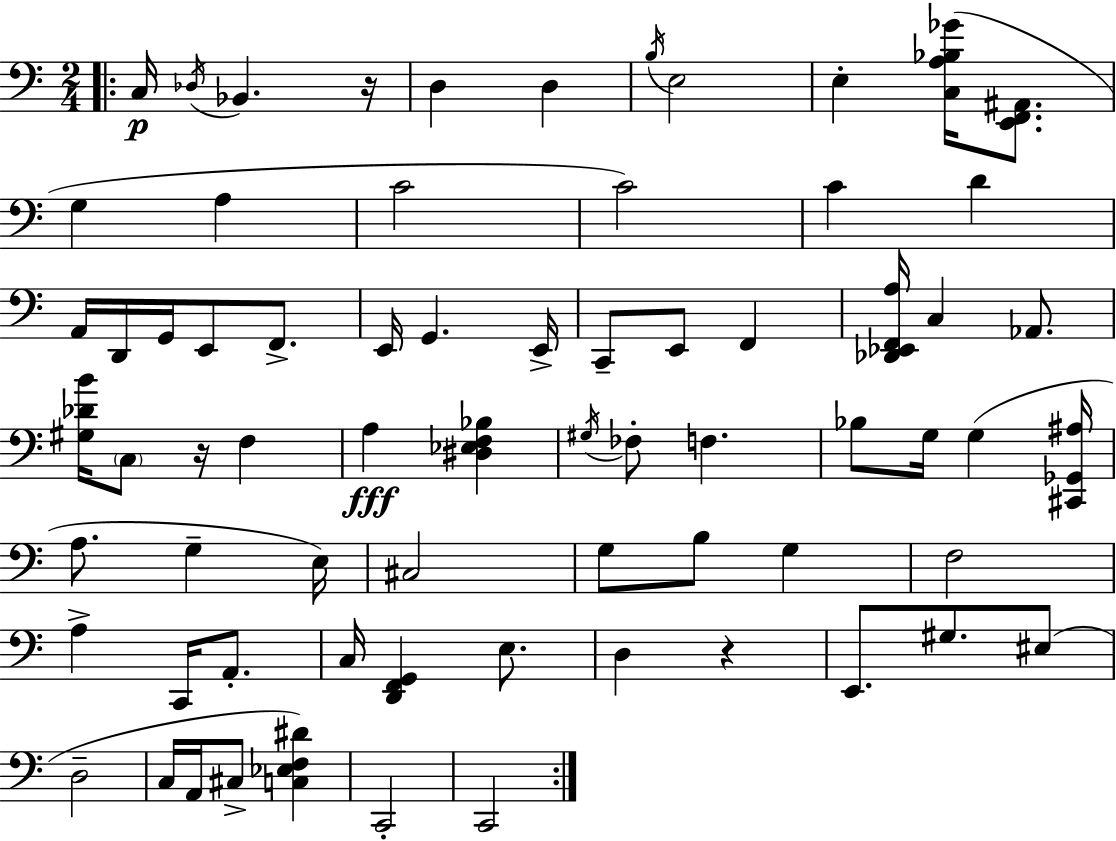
C3/s {Db3/s} Bb2/q. R/s D3/q D3/q {B3/s} E3/h E3/q [C3,A3,Bb3,Gb4]/s [E2,F2,A#2]/e. G3/q A3/q C4/h C4/h C4/q D4/q A2/s D2/s G2/s E2/e F2/e. E2/s G2/q. E2/s C2/e E2/e F2/q [Db2,Eb2,F2,A3]/s C3/q Ab2/e. [G#3,Db4,B4]/s C3/e R/s F3/q A3/q [D#3,Eb3,F3,Bb3]/q {G#3/s} Fb3/e F3/q. Bb3/e G3/s G3/q [C#2,Gb2,A#3]/s A3/e. G3/q E3/s C#3/h G3/e B3/e G3/q F3/h A3/q C2/s A2/e. C3/s [D2,F2,G2]/q E3/e. D3/q R/q E2/e. G#3/e. E#3/e D3/h C3/s A2/s C#3/e [C3,Eb3,F3,D#4]/q C2/h C2/h